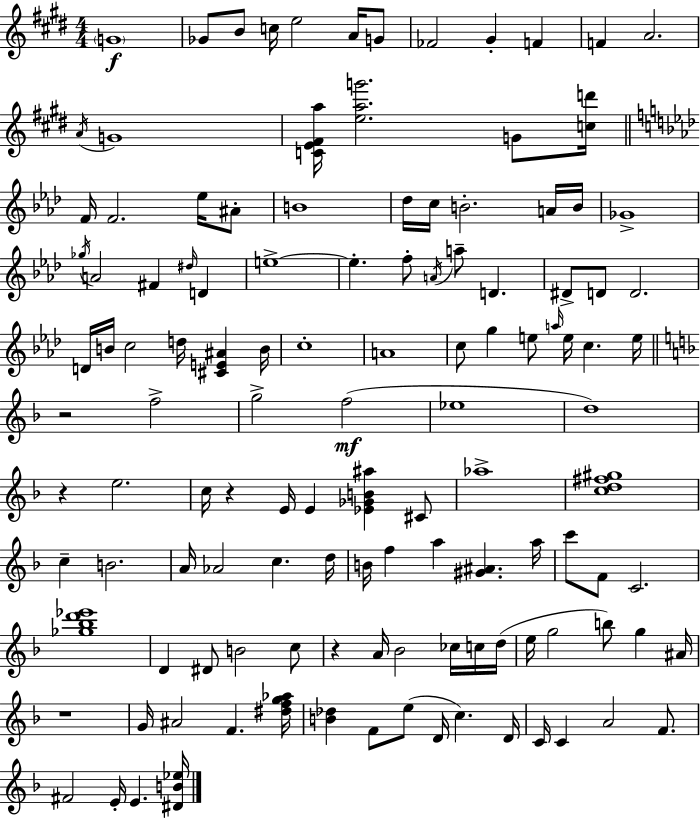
X:1
T:
M:4/4
L:1/8
K:E
!f!=G8 | _G B =c/2 e4 A/2 =G | _F4 .G2 =F2 | =F2 A6 |
{/A/2} =G8 | [=CEFa]/2 [ea=g']6 =G [=c=d']/2 ||
K:Ab
F/2 F6 e/2 .^A | =B8 | d/2 c/2 .=B6 =A/2 =B/2 | !accent!_G8 |
{/_g/2} =A4 ^F2 {^d/2} =D2 | !accent!=e8- | .=e3 .f {/=A/2} !tenuto!=a =D3 | !accent!^D =D =D6 |
=D/2 =B/2 c4 =d/2 [^C=E^A]2 =B/2 | .c8 | =A8 | c g2 =e {=a/2} =e/2 c3 =e/2 ||
K:Dm
z4 !accent!f4 | !accent!g4 (!mf!f4 | _e8 | d8) |
z2 e6 | c/2 z2 E/2 E2 [_E_G=B^a]2 ^C | !accent!_a8 | [cd^f^g]8 |
!tenuto!c2 =B6 | A/2 _A4 c3 d/2 | =B/2 f2 a2 [^G^A]3 =a/2 | c' F C6 |
[_gbd'_e']8 | D2 ^D =B4 c | z2 A/2 B4 _c/2 =c/2 (d/2 | e/2 g4 =b) g2 ^A/2 |
z8 | G/2 ^A4 F3 [^dfg_a]/2 | [=B_d]2 F (e =D/2 c3) =D/2 | C/2 C2 A4 F3/2 |
^F4 .E/2 E3 [^D=B_e]/2 |]